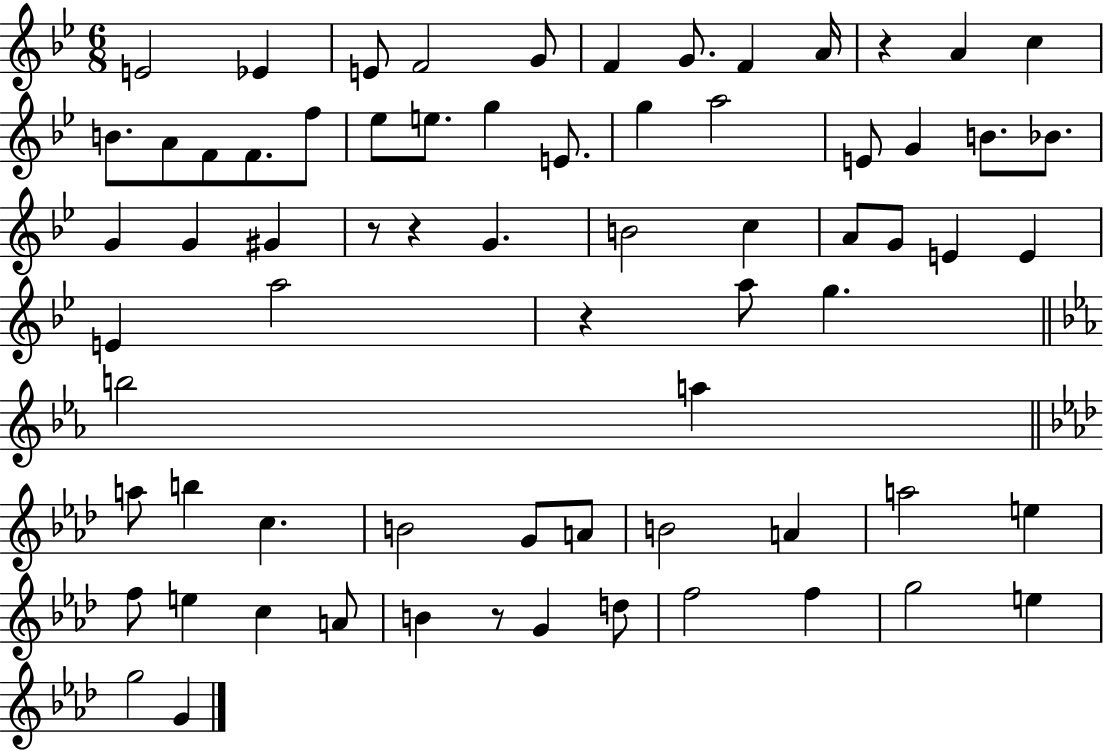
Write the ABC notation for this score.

X:1
T:
M:6/8
L:1/8
K:Bb
=E4 _E2 | =E F4 G | F2 G3/2 F2 A/2 | z2 A2 c2 |
=B3/2 A F F3/2 f | e =e3/2 g2 =E3/2 | g2 a4 | =E G2 =B3/2 _B3/2 |
G2 G2 ^G2 | z z2 G3 | =B4 c2 | A G =E2 =E2 |
=E2 a4 | z2 a g3 ||
K:Eb
=b4 =a2 ||
K:Ab
=a =b2 c3 | =B4 G =A | =B4 =A2 | =a4 =e2 |
f =e2 c2 =A | =B2 z G2 =d | f4 f2 | g4 =e2 |
g4 G2 |]